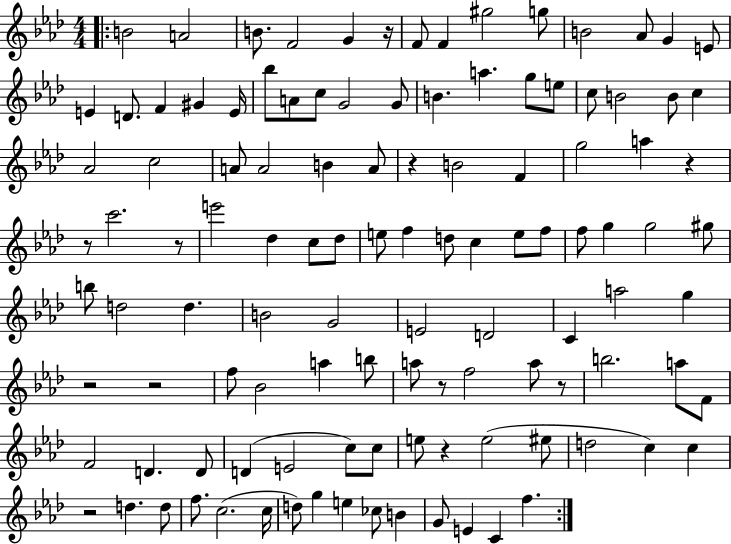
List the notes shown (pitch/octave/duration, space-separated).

B4/h A4/h B4/e. F4/h G4/q R/s F4/e F4/q G#5/h G5/e B4/h Ab4/e G4/q E4/e E4/q D4/e. F4/q G#4/q E4/s Bb5/e A4/e C5/e G4/h G4/e B4/q. A5/q. G5/e E5/e C5/e B4/h B4/e C5/q Ab4/h C5/h A4/e A4/h B4/q A4/e R/q B4/h F4/q G5/h A5/q R/q R/e C6/h. R/e E6/h Db5/q C5/e Db5/e E5/e F5/q D5/e C5/q E5/e F5/e F5/e G5/q G5/h G#5/e B5/e D5/h D5/q. B4/h G4/h E4/h D4/h C4/q A5/h G5/q R/h R/h F5/e Bb4/h A5/q B5/e A5/e R/e F5/h A5/e R/e B5/h. A5/e F4/e F4/h D4/q. D4/e D4/q E4/h C5/e C5/e E5/e R/q E5/h E#5/e D5/h C5/q C5/q R/h D5/q. D5/e F5/e. C5/h. C5/s D5/e G5/q E5/q Cb5/e B4/q G4/e E4/q C4/q F5/q.